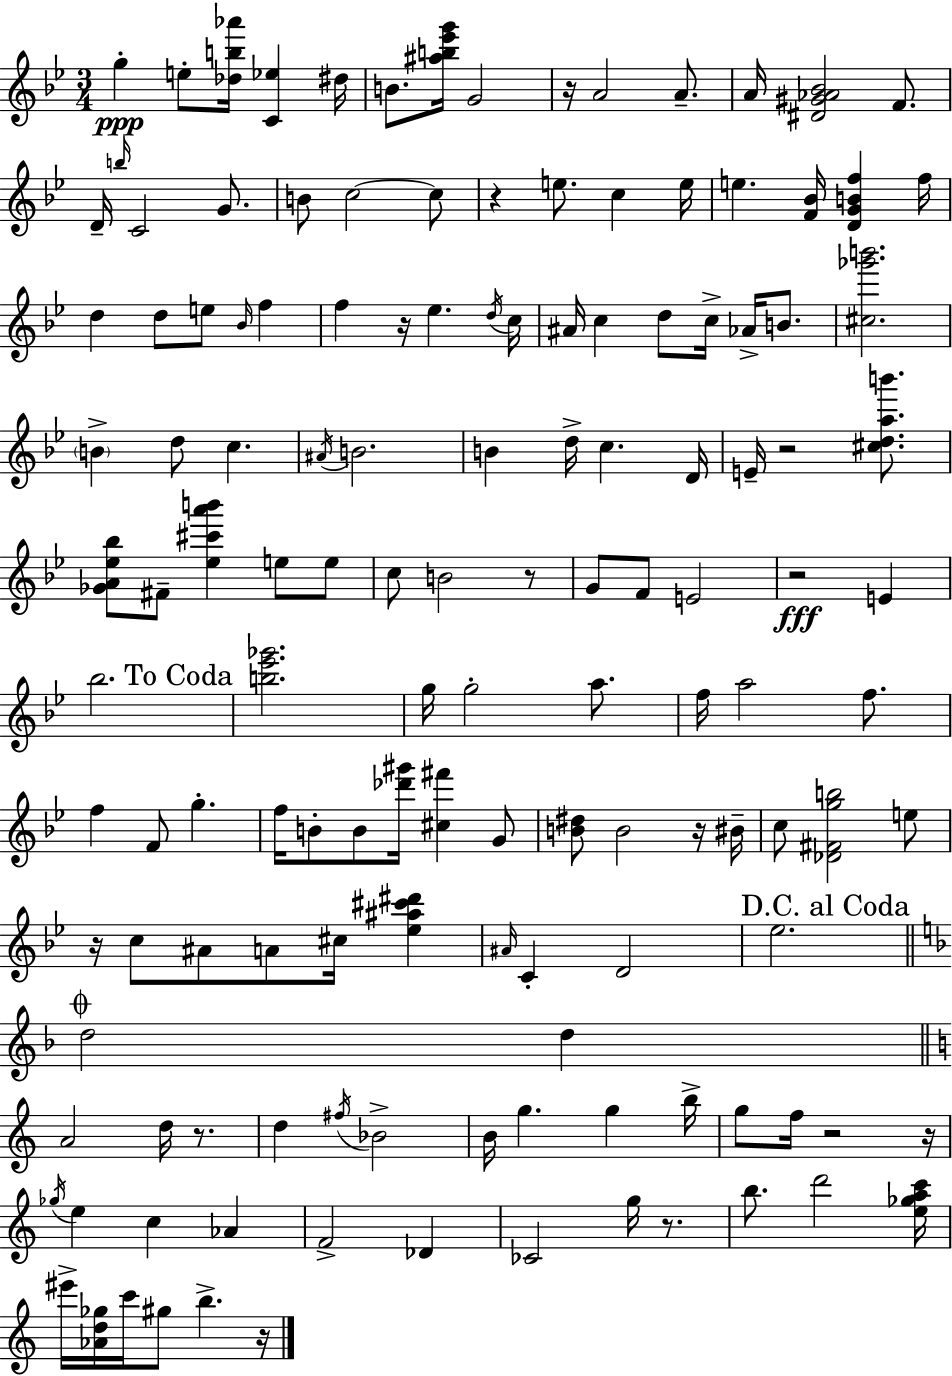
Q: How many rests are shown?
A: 13